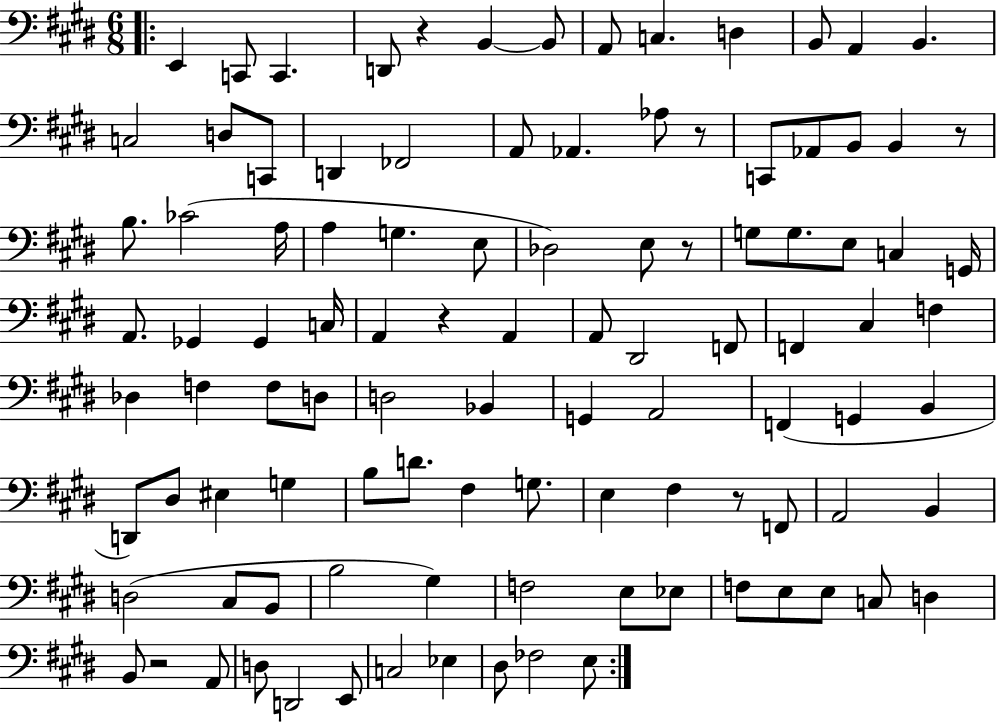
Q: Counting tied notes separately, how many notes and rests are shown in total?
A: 103